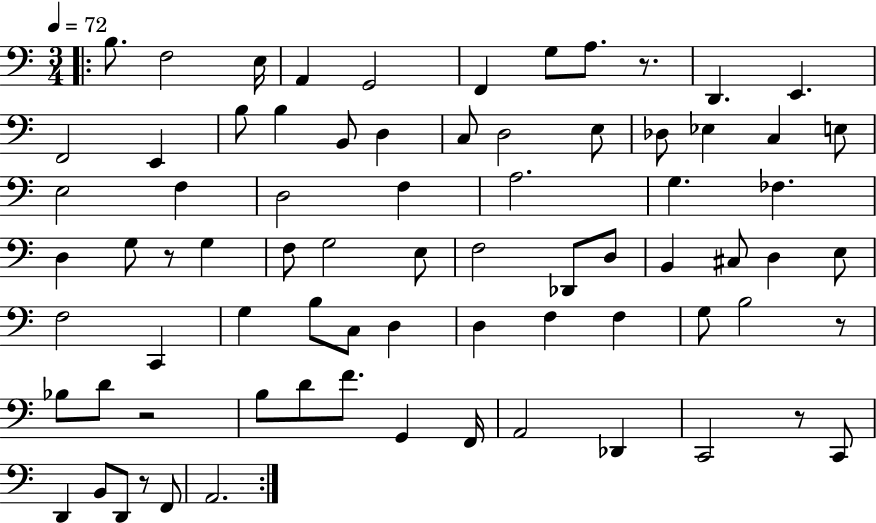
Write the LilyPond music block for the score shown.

{
  \clef bass
  \numericTimeSignature
  \time 3/4
  \key c \major
  \tempo 4 = 72
  \repeat volta 2 { \bar ".|:" b8. f2 e16 | a,4 g,2 | f,4 g8 a8. r8. | d,4. e,4. | \break f,2 e,4 | b8 b4 b,8 d4 | c8 d2 e8 | des8 ees4 c4 e8 | \break e2 f4 | d2 f4 | a2. | g4. fes4. | \break d4 g8 r8 g4 | f8 g2 e8 | f2 des,8 d8 | b,4 cis8 d4 e8 | \break f2 c,4 | g4 b8 c8 d4 | d4 f4 f4 | g8 b2 r8 | \break bes8 d'8 r2 | b8 d'8 f'8. g,4 f,16 | a,2 des,4 | c,2 r8 c,8 | \break d,4 b,8 d,8 r8 f,8 | a,2. | }
}